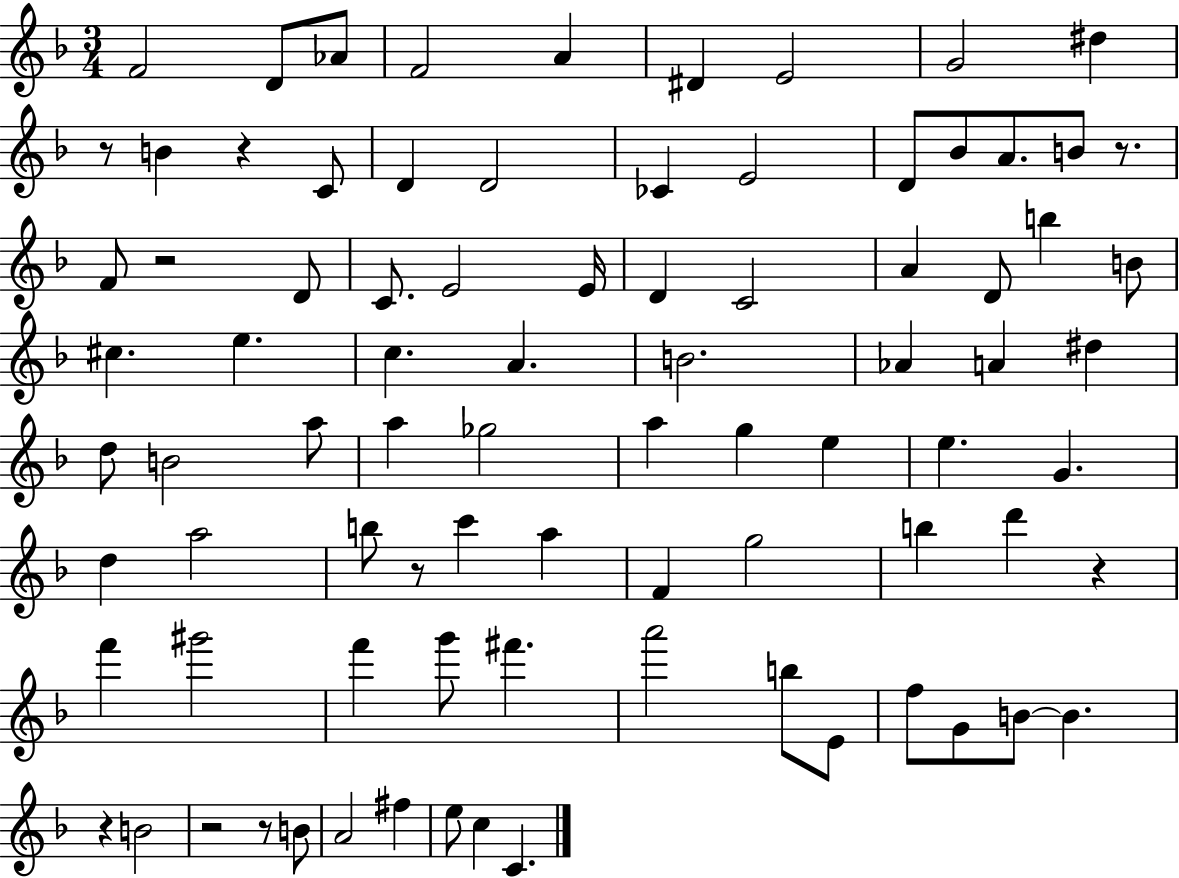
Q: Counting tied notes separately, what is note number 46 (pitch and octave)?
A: E5